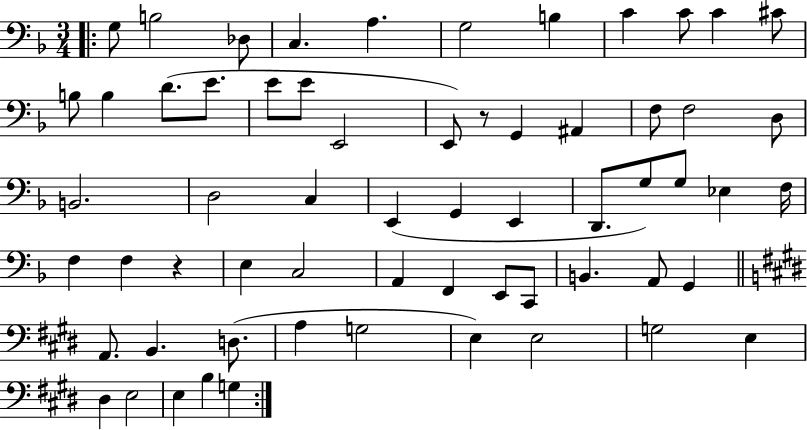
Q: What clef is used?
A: bass